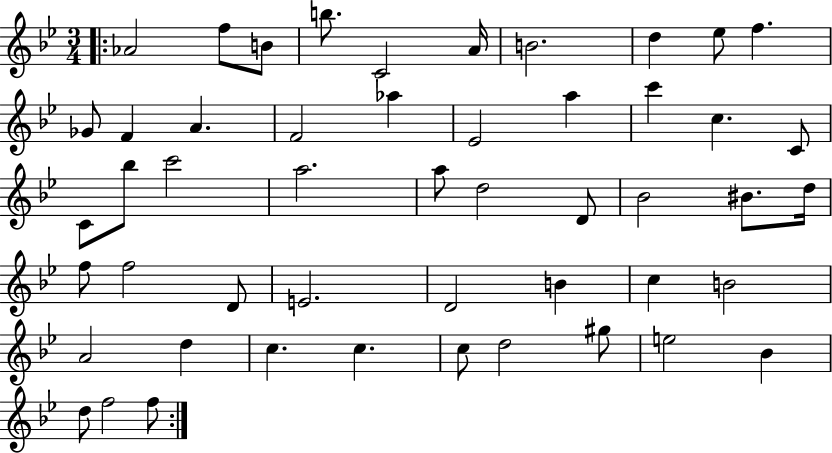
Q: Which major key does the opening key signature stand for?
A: Bb major